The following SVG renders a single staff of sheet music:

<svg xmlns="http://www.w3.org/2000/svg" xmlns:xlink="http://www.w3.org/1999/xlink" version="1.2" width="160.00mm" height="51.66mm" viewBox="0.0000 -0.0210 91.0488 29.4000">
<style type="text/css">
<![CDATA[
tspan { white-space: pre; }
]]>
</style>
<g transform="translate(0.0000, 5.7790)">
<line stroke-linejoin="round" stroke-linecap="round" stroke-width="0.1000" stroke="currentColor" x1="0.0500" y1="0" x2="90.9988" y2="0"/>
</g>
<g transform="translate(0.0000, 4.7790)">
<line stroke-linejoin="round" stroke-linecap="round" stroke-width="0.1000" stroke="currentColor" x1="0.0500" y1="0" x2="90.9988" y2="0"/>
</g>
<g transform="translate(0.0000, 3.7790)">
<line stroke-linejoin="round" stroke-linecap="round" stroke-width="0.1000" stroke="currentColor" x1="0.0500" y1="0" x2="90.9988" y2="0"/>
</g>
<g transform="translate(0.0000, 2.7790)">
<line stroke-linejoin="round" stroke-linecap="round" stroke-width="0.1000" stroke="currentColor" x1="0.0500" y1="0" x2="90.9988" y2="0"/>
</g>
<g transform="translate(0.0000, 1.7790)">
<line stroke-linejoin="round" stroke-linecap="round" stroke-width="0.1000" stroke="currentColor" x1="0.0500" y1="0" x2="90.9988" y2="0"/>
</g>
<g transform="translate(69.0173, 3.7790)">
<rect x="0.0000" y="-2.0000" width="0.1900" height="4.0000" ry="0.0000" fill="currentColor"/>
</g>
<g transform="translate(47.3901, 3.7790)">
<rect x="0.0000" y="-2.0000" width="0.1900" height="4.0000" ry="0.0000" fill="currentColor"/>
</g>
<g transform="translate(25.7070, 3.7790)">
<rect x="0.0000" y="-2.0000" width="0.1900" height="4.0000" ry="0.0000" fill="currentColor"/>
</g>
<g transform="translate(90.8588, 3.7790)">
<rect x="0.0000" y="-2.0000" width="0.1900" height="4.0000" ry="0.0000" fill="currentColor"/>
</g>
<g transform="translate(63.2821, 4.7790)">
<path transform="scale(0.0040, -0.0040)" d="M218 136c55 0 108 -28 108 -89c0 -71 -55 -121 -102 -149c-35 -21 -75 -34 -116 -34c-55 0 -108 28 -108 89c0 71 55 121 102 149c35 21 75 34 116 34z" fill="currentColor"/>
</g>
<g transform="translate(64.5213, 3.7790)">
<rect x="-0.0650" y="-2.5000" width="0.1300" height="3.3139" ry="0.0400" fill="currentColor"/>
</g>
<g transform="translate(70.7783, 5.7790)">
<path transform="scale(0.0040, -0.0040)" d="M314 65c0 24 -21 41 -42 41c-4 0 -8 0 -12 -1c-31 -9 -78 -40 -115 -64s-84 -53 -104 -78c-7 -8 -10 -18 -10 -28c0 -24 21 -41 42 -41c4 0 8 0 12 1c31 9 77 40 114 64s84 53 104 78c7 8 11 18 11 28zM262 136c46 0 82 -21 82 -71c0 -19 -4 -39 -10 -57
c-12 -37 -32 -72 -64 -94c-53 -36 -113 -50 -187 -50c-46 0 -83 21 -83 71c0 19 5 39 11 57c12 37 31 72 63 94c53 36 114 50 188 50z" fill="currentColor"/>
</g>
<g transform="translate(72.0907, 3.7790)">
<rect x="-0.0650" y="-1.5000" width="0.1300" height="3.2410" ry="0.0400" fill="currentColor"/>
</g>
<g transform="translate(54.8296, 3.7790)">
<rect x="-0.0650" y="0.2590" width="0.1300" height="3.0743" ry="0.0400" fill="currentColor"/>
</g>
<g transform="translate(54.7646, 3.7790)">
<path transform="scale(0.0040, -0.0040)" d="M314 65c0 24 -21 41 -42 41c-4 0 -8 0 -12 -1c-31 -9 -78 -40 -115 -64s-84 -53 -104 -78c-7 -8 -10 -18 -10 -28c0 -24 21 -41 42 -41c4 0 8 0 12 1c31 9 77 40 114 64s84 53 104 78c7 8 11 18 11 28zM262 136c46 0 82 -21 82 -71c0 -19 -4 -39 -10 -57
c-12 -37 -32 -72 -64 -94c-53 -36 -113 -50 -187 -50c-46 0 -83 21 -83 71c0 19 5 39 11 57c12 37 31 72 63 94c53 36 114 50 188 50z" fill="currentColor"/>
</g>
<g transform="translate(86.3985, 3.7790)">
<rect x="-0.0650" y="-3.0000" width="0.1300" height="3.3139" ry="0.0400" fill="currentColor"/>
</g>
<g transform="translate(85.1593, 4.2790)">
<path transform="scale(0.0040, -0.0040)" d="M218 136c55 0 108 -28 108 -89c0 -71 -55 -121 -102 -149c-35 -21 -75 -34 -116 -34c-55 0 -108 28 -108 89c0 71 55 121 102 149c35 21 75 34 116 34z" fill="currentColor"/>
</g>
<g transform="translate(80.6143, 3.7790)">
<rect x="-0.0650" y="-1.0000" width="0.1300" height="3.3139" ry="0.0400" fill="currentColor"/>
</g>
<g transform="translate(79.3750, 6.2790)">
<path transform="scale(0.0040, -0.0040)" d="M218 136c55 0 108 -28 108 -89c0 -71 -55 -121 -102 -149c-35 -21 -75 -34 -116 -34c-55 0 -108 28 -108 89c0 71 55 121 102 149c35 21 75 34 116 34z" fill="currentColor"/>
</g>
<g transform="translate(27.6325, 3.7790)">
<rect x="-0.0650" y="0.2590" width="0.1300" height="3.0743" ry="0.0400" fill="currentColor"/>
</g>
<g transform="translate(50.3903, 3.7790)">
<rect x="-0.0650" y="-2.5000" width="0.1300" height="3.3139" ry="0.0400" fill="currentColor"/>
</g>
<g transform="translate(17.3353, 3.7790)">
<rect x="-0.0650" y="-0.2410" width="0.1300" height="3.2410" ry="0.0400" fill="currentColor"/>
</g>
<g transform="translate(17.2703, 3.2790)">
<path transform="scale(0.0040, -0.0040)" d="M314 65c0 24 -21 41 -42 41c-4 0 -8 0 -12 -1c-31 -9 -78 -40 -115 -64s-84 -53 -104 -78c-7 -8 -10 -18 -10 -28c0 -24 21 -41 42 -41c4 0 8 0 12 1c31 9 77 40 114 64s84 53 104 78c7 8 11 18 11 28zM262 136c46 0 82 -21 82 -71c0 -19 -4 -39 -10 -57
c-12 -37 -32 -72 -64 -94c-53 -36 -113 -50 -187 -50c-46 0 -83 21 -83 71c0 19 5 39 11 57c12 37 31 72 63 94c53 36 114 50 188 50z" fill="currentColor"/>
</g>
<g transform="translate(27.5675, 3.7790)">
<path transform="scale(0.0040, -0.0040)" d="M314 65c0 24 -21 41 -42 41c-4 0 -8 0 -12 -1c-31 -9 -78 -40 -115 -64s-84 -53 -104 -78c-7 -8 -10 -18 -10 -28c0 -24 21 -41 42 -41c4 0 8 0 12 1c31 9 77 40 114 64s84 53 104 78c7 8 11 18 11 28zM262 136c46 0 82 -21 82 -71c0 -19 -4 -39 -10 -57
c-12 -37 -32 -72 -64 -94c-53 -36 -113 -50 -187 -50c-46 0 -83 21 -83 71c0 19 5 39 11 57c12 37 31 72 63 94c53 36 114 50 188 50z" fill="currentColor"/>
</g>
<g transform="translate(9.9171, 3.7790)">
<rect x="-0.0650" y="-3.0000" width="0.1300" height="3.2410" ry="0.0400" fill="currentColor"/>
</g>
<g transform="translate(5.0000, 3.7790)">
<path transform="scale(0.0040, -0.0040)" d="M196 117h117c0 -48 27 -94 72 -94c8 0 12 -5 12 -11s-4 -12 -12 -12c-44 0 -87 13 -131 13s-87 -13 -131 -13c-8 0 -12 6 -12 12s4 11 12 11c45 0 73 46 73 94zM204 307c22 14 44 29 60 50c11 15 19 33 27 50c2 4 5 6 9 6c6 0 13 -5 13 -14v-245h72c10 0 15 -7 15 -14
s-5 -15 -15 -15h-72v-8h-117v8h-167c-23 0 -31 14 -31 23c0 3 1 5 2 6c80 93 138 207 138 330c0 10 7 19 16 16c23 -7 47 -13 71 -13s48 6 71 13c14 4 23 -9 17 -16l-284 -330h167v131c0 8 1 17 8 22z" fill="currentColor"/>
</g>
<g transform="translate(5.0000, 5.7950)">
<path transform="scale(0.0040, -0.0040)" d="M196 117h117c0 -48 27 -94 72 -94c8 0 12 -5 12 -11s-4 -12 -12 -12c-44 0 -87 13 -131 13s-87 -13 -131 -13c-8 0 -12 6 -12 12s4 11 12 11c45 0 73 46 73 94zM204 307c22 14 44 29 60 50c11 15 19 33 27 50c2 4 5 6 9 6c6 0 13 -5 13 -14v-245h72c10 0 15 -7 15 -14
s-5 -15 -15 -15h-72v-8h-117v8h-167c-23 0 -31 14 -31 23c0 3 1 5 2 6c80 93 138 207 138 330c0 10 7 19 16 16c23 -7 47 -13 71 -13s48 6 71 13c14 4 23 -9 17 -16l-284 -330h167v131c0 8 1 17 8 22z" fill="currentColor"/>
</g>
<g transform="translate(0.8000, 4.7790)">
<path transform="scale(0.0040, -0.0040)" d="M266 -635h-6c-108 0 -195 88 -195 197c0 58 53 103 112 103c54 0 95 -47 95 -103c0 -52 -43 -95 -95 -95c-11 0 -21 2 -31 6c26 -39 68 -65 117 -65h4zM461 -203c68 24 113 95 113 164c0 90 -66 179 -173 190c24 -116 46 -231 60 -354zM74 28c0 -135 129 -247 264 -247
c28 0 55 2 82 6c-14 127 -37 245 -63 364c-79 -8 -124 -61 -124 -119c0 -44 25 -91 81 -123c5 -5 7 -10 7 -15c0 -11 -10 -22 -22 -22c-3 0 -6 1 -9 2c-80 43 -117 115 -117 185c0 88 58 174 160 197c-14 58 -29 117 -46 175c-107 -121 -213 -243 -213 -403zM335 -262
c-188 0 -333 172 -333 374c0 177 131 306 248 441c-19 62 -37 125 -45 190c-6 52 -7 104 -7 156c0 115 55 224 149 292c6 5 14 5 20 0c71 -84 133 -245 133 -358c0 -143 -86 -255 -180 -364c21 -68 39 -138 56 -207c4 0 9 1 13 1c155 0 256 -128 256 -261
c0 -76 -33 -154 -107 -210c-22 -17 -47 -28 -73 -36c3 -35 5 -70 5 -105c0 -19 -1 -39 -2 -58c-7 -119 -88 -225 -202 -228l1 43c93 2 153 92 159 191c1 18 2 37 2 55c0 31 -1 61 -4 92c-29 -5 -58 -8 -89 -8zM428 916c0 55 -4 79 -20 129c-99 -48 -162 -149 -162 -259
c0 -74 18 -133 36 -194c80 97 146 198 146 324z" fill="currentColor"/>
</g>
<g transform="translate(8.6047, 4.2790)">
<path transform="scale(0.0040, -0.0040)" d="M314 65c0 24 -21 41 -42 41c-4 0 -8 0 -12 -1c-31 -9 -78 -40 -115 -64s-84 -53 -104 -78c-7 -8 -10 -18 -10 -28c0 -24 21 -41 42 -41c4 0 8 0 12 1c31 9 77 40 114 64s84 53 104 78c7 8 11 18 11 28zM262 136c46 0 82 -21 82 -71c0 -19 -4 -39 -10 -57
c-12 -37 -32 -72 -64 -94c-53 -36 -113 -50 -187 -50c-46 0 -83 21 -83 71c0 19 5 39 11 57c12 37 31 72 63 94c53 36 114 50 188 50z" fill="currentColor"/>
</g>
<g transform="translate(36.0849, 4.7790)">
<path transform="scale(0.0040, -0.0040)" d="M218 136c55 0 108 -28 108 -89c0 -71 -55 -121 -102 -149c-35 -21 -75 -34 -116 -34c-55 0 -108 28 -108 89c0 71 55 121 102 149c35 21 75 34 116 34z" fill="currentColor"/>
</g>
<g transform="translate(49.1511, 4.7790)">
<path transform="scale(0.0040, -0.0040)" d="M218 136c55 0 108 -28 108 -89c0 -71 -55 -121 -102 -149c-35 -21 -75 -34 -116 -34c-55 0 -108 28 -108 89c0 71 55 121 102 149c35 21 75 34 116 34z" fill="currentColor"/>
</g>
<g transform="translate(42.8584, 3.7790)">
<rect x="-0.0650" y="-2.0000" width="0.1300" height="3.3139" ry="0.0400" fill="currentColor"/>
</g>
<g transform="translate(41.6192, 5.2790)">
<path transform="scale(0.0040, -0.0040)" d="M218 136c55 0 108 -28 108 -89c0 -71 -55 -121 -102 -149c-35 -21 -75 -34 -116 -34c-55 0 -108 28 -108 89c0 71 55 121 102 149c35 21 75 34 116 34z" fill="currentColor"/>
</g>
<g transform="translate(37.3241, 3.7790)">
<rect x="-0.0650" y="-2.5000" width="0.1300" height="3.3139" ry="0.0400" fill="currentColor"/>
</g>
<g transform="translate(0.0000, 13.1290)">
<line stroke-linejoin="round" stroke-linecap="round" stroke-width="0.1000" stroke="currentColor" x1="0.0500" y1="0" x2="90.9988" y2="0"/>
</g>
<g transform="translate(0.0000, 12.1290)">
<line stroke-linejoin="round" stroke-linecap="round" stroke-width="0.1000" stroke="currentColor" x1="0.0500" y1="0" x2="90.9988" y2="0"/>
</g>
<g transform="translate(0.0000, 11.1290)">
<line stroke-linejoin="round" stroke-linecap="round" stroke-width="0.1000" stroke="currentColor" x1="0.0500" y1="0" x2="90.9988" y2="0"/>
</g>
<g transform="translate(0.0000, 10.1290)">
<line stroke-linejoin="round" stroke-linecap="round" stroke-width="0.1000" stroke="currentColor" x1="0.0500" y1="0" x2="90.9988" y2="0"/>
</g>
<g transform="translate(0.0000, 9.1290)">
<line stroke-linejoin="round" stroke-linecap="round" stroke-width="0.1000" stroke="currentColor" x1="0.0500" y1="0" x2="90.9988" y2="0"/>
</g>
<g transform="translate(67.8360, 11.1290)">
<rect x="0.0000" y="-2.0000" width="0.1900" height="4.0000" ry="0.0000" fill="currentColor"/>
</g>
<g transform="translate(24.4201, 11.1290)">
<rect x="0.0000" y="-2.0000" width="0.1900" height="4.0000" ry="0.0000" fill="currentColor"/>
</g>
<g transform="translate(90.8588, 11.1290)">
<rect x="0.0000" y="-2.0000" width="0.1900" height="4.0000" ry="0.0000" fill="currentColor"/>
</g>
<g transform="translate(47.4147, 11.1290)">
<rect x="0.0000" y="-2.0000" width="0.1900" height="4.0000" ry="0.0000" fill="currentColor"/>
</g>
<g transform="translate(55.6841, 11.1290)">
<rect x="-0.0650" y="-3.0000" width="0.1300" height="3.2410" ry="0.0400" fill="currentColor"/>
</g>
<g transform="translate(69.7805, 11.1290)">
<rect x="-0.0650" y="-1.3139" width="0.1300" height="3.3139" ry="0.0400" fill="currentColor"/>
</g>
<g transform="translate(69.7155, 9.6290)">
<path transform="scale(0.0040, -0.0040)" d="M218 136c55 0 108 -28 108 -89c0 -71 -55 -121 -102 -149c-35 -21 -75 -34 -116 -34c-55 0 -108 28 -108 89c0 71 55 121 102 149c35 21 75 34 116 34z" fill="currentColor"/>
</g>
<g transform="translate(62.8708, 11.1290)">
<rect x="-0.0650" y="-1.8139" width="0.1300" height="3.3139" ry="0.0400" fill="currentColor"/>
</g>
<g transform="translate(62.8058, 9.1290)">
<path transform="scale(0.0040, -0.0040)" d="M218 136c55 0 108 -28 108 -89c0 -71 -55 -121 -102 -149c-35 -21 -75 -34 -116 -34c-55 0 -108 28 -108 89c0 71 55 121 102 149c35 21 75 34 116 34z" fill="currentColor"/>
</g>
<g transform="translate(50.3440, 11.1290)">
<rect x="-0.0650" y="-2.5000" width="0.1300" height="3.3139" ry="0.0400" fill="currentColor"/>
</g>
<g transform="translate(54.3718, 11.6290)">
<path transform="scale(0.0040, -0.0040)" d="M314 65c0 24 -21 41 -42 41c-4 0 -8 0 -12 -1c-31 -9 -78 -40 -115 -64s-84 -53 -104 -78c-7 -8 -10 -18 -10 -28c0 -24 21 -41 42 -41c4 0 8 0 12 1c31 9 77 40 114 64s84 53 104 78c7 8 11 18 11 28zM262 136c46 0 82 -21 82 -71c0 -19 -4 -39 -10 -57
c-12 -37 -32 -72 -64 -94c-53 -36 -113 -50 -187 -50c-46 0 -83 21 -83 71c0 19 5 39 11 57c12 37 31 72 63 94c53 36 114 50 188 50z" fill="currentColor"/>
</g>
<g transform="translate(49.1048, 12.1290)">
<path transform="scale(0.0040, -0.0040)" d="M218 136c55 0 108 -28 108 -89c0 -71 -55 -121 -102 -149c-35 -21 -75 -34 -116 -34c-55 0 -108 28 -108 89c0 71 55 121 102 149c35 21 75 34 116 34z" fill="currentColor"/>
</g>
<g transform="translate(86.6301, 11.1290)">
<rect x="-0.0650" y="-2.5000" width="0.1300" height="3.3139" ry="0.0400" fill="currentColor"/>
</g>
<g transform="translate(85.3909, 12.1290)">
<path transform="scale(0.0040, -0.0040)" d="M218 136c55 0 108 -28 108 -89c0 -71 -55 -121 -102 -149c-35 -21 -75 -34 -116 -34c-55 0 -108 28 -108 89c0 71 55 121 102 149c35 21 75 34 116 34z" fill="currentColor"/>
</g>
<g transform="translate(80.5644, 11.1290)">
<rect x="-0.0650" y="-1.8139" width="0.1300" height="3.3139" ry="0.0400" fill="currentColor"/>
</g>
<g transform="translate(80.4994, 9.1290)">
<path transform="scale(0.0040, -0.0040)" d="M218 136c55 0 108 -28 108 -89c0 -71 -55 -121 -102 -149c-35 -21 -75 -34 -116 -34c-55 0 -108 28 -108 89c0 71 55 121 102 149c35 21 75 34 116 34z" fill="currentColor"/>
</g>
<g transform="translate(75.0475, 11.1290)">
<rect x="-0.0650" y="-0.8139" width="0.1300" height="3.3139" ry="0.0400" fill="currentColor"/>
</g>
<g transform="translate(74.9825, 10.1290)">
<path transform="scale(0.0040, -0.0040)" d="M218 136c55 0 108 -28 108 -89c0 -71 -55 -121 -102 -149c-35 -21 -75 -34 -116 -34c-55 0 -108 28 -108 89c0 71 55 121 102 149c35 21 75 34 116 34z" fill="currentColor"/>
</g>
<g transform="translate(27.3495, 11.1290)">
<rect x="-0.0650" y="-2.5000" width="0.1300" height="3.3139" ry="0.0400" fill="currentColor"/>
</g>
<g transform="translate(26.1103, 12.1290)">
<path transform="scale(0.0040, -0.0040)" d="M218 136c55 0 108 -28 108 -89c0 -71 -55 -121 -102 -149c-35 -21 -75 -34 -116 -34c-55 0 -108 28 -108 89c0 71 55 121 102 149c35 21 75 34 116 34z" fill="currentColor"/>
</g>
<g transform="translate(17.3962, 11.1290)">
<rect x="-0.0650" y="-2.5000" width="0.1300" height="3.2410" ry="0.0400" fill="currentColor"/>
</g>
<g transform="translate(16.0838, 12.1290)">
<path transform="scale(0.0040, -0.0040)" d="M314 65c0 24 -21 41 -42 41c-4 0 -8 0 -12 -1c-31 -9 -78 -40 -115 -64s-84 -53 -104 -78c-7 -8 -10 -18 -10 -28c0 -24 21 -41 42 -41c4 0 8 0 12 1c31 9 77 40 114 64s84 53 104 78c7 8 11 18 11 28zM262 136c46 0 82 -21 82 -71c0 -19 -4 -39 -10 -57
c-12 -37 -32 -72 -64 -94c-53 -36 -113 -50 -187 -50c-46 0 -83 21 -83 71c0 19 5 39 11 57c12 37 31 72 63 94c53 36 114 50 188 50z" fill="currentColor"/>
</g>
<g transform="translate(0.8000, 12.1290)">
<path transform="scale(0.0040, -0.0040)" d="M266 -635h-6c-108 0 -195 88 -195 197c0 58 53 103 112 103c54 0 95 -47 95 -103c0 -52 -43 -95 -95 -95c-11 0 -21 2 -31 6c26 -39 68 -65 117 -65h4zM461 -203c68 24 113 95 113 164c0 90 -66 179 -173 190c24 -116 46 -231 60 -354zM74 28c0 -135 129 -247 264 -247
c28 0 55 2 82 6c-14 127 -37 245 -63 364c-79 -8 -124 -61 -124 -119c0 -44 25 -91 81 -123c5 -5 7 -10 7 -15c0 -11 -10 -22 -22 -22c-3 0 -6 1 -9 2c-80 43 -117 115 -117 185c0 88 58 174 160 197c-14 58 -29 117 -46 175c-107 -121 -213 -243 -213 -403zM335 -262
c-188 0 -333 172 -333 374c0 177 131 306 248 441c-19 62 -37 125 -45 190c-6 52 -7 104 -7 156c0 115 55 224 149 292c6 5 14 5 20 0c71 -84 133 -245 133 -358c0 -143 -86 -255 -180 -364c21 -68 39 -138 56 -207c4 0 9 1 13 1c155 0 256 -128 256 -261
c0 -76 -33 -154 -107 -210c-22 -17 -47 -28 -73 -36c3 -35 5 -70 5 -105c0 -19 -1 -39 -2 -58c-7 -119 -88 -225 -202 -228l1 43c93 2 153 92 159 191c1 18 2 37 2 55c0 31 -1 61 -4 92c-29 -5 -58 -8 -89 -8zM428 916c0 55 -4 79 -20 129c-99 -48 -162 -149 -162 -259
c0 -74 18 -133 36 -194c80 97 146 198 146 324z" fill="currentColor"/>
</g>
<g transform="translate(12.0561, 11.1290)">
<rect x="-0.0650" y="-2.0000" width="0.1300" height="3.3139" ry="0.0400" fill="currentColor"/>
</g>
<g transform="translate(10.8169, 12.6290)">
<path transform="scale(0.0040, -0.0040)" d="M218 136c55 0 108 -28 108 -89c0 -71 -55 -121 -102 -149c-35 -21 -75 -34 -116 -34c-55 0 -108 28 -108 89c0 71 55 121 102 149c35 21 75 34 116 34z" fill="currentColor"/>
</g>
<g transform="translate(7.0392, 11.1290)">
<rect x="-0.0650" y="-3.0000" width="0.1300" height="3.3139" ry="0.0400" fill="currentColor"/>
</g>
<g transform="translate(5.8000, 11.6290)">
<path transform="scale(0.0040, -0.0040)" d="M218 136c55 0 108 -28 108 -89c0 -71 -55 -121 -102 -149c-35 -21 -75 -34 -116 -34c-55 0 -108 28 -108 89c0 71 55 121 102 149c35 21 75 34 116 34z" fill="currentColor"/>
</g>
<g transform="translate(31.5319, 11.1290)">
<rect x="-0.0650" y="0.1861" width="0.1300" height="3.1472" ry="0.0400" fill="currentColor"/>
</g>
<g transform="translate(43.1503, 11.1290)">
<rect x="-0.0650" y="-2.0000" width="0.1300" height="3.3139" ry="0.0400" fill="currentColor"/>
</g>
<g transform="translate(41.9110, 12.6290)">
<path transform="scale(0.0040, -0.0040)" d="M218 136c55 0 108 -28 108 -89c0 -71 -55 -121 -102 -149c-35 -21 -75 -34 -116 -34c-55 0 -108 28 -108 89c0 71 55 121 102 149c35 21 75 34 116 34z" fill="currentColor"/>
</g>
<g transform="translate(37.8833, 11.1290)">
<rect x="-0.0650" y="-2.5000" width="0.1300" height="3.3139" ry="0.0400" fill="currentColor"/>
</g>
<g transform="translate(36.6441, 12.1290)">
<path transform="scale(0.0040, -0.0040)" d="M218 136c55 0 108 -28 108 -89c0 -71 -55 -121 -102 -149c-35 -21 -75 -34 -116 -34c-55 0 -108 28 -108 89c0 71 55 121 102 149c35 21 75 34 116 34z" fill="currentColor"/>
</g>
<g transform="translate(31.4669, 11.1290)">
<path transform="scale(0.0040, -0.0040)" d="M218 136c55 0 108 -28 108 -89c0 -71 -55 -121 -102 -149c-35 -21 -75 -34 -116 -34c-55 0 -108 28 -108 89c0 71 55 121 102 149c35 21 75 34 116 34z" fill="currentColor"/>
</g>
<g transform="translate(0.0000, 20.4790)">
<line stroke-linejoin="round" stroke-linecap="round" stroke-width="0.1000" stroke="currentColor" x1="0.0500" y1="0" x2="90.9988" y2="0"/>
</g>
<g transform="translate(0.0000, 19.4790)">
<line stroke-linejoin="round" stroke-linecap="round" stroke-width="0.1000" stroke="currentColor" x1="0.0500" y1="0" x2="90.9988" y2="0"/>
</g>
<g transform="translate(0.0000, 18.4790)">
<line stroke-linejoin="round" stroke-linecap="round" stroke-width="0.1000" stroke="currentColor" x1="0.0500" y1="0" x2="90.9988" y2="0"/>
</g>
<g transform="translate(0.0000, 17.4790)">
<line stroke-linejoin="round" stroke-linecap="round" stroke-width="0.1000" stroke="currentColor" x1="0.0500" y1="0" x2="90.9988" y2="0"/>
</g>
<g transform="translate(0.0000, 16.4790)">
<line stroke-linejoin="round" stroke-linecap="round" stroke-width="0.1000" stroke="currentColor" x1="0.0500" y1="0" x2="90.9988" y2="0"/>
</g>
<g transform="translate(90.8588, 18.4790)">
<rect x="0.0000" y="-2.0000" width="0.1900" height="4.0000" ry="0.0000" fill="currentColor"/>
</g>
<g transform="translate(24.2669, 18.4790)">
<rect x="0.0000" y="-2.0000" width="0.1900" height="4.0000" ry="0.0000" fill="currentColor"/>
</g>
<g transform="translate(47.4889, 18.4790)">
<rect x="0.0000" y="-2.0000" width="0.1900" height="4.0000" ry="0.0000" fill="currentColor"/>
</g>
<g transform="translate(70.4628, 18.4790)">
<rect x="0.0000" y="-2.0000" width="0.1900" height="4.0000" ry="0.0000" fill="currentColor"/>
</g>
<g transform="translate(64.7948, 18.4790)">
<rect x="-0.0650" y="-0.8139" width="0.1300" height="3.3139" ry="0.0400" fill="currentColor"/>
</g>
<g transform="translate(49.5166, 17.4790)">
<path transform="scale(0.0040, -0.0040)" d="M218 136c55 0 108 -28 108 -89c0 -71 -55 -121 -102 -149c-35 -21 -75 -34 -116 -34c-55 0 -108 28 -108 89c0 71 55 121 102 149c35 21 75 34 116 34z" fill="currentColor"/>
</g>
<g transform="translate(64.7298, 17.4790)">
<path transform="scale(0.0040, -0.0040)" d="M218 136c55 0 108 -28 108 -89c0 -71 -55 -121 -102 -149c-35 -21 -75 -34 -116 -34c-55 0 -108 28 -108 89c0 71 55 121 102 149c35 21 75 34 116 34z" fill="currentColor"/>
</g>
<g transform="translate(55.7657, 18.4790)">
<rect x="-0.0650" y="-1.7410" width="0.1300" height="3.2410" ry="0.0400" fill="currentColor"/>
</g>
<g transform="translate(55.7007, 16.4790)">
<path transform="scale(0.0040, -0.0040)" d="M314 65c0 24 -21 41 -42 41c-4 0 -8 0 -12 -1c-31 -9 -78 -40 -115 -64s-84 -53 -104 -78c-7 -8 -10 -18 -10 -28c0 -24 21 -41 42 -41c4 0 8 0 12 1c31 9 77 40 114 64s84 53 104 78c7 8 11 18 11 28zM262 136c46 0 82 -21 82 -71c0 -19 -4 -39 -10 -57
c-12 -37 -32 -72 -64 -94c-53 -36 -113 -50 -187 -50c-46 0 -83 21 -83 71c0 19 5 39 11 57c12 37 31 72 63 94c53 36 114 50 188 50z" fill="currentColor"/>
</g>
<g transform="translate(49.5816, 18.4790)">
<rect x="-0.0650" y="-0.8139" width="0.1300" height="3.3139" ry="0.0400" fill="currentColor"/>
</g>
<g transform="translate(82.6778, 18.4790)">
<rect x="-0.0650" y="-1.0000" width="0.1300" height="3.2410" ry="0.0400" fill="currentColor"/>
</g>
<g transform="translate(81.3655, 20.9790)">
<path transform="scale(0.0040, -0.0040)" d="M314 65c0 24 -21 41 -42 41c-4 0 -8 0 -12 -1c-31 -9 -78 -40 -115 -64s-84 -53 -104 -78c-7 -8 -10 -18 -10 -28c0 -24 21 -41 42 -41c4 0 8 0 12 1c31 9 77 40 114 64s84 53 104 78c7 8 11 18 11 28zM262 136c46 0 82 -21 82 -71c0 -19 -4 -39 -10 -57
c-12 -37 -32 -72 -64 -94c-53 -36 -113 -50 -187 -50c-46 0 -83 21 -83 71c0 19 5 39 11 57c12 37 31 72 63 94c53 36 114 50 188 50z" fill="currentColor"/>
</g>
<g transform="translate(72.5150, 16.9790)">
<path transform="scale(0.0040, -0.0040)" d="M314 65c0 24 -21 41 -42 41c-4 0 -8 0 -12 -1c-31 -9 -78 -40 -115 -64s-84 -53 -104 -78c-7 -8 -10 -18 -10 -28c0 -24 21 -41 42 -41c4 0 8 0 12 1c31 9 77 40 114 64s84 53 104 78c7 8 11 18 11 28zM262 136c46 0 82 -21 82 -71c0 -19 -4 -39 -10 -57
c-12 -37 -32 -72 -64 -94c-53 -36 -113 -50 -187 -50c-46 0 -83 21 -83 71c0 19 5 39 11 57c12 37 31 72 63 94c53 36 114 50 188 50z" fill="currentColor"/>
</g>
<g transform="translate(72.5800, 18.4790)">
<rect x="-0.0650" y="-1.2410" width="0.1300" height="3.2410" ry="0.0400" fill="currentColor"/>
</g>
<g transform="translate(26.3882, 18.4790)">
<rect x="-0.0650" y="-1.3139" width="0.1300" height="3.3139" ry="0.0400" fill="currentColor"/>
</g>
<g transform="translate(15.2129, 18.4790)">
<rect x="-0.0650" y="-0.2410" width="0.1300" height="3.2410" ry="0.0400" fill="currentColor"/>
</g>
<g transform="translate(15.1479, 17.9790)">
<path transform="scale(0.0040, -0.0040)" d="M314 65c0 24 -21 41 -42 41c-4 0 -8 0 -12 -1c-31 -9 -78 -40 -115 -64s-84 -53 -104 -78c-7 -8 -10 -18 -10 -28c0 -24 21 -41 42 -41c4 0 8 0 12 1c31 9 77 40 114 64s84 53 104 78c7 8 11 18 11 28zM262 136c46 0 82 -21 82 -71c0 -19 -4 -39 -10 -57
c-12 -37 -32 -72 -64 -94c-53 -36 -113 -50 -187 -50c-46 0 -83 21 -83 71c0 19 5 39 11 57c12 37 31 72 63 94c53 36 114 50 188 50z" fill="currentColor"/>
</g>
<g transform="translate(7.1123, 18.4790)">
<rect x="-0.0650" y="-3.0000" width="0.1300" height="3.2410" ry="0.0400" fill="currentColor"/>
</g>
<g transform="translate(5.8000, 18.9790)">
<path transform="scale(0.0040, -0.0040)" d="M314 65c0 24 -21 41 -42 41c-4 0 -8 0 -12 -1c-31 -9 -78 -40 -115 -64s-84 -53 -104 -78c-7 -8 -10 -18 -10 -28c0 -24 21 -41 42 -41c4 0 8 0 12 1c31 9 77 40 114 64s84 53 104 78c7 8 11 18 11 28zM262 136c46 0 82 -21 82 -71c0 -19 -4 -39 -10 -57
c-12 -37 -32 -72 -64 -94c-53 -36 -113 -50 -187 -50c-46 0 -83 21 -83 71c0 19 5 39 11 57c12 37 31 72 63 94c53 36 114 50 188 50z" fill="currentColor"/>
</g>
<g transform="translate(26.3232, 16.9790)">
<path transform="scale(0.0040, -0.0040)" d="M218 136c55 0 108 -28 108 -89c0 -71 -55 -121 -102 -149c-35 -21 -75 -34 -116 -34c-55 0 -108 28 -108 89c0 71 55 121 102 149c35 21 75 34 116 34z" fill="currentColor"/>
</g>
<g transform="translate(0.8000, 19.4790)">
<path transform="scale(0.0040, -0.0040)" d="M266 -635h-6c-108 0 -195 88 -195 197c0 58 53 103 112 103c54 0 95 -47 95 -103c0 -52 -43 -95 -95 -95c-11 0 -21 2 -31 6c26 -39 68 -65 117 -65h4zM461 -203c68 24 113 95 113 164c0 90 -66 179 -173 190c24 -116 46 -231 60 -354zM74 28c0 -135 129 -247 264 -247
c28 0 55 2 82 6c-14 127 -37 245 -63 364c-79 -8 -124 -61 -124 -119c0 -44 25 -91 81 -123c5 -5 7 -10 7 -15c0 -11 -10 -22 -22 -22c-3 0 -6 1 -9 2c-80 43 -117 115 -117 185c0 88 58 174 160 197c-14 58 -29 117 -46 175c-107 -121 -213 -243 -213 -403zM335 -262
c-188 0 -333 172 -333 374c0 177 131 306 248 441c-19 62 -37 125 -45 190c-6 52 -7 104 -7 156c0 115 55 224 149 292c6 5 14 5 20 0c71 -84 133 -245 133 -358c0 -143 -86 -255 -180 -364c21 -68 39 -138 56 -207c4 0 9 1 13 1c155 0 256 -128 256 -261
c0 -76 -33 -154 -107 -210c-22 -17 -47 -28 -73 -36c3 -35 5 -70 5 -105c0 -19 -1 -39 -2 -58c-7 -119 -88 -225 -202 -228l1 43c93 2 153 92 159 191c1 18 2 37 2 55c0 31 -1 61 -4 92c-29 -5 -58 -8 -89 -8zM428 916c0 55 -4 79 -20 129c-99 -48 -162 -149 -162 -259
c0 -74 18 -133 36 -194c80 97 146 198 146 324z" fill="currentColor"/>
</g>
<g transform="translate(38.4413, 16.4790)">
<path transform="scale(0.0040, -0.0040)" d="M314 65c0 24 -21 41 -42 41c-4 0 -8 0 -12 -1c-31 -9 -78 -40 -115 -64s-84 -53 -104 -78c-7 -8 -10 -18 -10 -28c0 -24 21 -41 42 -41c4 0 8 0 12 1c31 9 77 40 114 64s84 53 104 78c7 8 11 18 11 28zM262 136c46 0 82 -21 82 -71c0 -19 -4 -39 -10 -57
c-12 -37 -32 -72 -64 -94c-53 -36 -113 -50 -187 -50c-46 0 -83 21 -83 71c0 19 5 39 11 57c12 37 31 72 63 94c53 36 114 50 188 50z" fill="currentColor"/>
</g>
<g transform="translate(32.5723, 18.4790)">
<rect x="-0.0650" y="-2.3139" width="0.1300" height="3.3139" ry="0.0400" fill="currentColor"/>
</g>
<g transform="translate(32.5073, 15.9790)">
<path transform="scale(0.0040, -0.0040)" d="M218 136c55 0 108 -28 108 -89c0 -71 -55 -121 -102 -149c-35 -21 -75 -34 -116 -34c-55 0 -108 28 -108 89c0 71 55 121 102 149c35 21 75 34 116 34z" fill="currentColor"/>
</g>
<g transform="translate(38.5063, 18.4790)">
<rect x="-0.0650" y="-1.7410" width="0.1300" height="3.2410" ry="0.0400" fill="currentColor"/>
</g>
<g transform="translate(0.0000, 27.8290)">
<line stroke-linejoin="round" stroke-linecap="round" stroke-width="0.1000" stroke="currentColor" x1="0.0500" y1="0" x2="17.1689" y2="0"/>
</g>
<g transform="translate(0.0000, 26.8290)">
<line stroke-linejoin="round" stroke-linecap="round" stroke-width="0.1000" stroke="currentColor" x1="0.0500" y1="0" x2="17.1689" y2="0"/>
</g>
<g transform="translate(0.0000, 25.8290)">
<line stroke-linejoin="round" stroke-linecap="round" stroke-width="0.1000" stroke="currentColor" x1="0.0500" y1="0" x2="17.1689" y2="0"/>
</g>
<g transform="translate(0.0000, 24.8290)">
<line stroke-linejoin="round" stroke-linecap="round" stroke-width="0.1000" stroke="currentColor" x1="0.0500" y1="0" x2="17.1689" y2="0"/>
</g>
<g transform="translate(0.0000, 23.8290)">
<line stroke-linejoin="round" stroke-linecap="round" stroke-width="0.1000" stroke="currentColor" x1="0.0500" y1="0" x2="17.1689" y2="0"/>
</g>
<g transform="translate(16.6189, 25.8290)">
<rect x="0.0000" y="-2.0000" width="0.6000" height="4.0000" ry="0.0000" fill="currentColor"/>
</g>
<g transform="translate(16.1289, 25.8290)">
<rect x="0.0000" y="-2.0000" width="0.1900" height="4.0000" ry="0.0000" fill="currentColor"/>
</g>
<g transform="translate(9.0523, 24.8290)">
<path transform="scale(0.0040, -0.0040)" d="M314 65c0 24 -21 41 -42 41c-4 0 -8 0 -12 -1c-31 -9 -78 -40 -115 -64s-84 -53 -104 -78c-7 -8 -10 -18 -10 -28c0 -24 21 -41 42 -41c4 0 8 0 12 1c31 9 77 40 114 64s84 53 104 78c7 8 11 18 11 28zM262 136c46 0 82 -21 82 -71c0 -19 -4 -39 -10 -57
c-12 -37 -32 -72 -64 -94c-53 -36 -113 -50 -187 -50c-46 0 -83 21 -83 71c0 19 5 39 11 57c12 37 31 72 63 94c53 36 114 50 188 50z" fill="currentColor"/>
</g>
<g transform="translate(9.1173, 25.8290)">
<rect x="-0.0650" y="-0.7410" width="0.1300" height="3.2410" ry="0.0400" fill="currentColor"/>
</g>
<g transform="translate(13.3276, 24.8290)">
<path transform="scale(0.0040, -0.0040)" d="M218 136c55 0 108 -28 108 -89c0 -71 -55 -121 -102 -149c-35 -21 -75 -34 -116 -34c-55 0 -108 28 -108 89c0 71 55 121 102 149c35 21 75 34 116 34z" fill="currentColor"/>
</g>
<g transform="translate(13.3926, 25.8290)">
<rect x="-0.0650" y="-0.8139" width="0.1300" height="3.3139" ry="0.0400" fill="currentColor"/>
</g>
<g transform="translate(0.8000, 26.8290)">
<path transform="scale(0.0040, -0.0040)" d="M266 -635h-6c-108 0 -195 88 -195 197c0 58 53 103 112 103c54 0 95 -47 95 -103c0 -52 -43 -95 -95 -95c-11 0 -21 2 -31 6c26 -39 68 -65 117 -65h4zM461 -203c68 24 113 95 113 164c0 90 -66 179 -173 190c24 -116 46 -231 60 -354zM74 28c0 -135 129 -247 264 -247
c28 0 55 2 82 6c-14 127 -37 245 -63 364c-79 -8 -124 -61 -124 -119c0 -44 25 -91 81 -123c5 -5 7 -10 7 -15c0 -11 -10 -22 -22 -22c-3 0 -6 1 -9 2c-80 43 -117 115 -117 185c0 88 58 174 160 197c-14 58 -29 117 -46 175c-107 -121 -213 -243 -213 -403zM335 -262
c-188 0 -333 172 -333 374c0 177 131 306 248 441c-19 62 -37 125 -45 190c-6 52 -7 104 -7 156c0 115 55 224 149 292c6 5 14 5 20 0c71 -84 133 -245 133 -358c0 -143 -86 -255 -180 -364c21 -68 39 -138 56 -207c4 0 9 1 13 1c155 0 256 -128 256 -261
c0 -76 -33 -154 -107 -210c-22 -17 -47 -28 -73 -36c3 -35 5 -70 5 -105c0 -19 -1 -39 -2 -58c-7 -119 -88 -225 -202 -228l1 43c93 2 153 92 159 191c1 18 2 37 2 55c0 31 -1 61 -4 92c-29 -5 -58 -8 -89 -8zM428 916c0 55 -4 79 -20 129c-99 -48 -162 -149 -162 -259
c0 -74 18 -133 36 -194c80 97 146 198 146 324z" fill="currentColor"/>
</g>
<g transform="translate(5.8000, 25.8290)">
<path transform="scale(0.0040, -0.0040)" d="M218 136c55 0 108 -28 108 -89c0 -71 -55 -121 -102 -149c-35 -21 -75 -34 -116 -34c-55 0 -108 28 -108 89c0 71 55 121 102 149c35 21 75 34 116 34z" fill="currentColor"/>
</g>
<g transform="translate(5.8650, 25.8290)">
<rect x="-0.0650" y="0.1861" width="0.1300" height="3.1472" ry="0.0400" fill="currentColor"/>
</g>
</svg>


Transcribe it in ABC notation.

X:1
T:
M:4/4
L:1/8
K:C
A4 c4 | B4 G2 F2 | G2 B4 G2 | E4 D2 A2 |
A2 F2 G4 | G2 B2 G2 F2 | G2 A4 f2 | e2 d2 f2 G2 |
A4 c4 | e2 g2 f4 | d2 f4 d2 | e4 D4 |
B2 d4 d2 |]